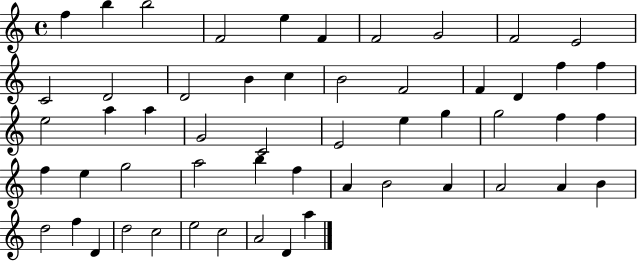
F5/q B5/q B5/h F4/h E5/q F4/q F4/h G4/h F4/h E4/h C4/h D4/h D4/h B4/q C5/q B4/h F4/h F4/q D4/q F5/q F5/q E5/h A5/q A5/q G4/h C4/h E4/h E5/q G5/q G5/h F5/q F5/q F5/q E5/q G5/h A5/h B5/q F5/q A4/q B4/h A4/q A4/h A4/q B4/q D5/h F5/q D4/q D5/h C5/h E5/h C5/h A4/h D4/q A5/q